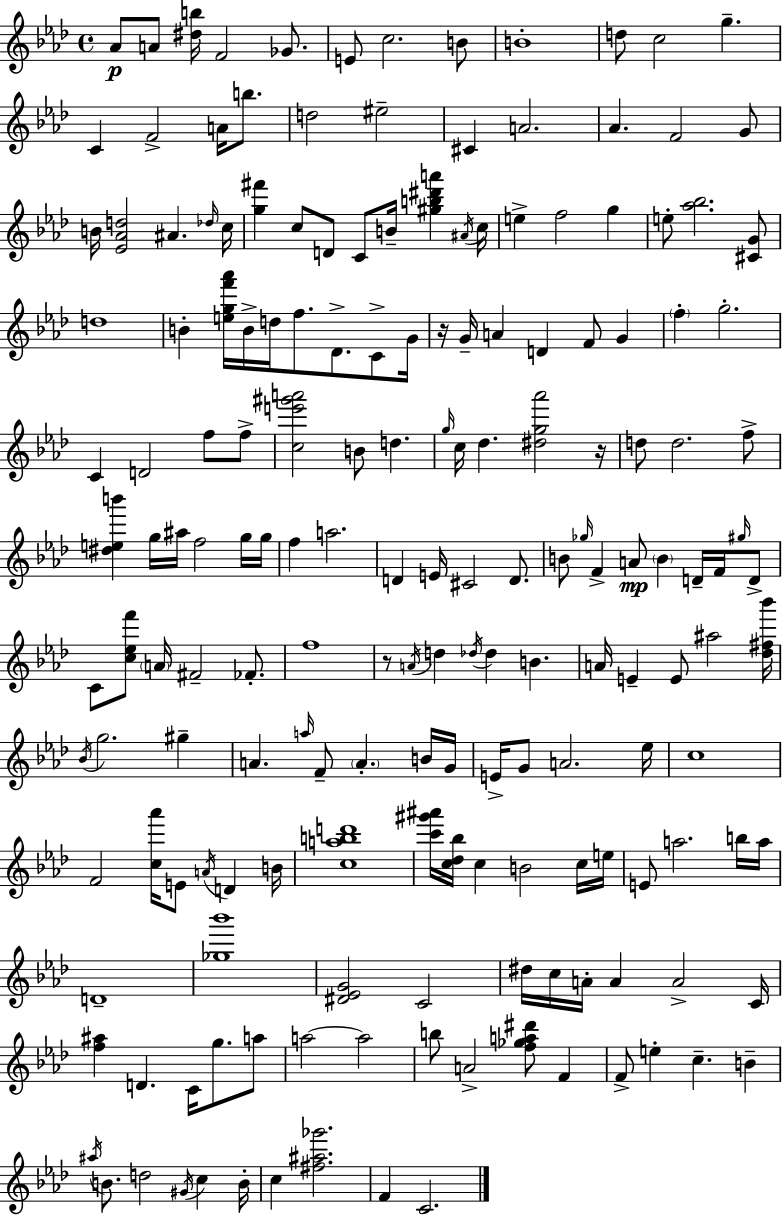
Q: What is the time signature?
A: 4/4